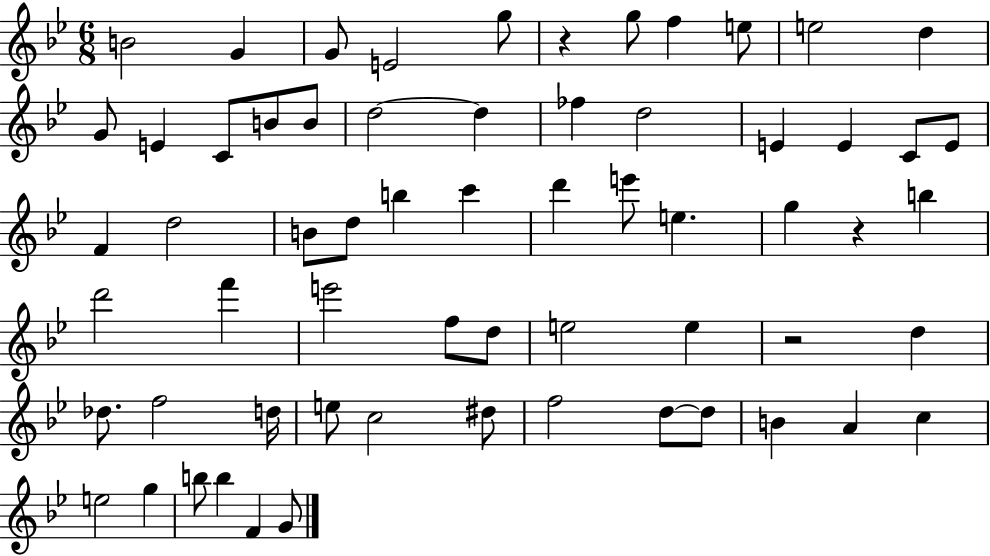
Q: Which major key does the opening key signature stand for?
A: Bb major